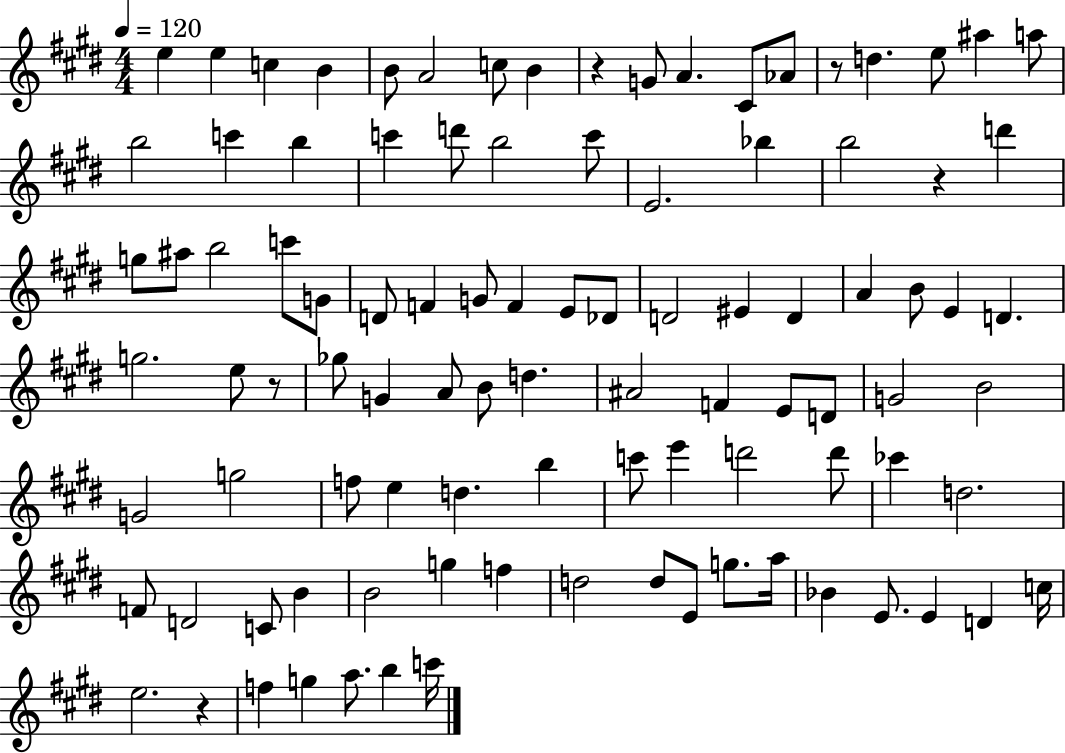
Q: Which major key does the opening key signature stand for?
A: E major